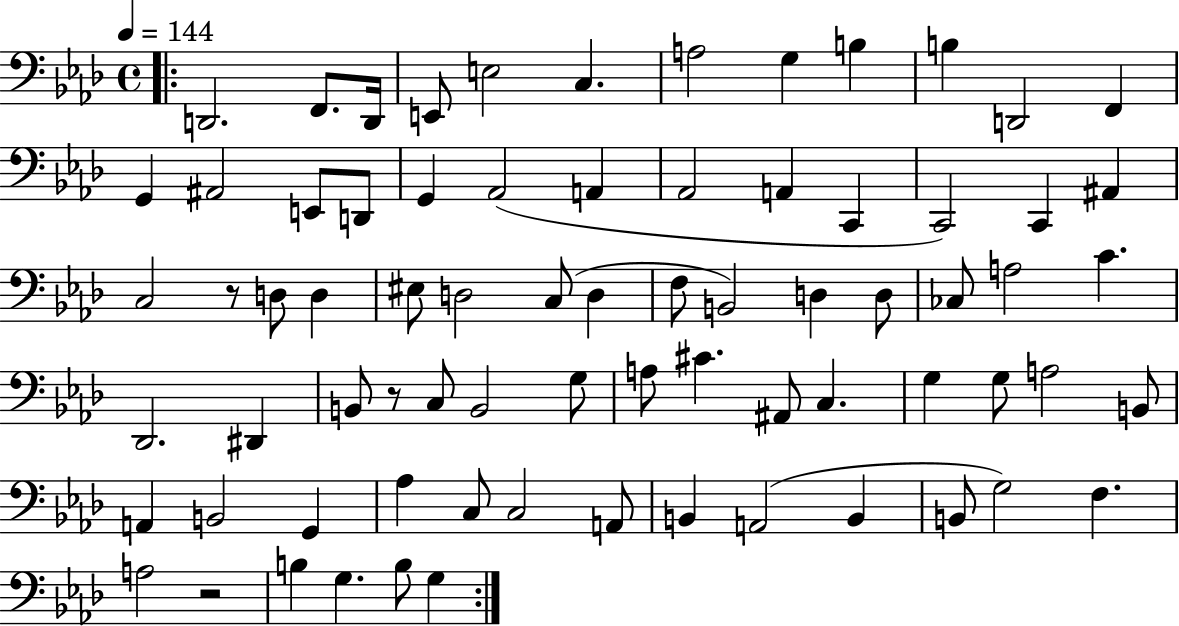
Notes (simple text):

D2/h. F2/e. D2/s E2/e E3/h C3/q. A3/h G3/q B3/q B3/q D2/h F2/q G2/q A#2/h E2/e D2/e G2/q Ab2/h A2/q Ab2/h A2/q C2/q C2/h C2/q A#2/q C3/h R/e D3/e D3/q E#3/e D3/h C3/e D3/q F3/e B2/h D3/q D3/e Cb3/e A3/h C4/q. Db2/h. D#2/q B2/e R/e C3/e B2/h G3/e A3/e C#4/q. A#2/e C3/q. G3/q G3/e A3/h B2/e A2/q B2/h G2/q Ab3/q C3/e C3/h A2/e B2/q A2/h B2/q B2/e G3/h F3/q. A3/h R/h B3/q G3/q. B3/e G3/q